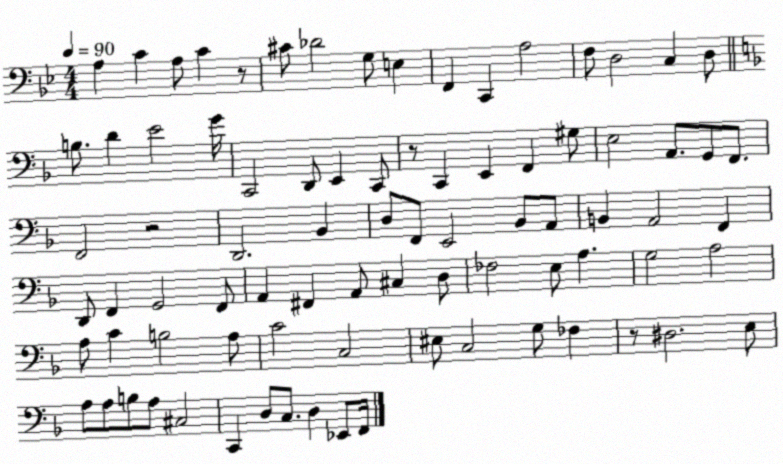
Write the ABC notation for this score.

X:1
T:
M:4/4
L:1/8
Q:1/4=90
K:Bb clef=bass
A,2 C2 A, C2 z | ^C _D4 G, =E,2 | F,,2 C,,2 A,4 | F, D,4 C,2 D, ||
K:F clef=bass
=B,3/2 D2 E4 G/2 | C,,4 D,, E,,2 C,, | z C,,2 E,,2 F,,2 ^G, | E,4 A,,3/2 G,, F,,3/2 |
F,,4 z4 | D,,6 B,,2 | D, F,, E,,4 B,, A,, | =B,,2 A,,4 F,,2 |
D,, F,,2 G,,4 F,, | A,,2 ^F,,2 A,, ^C,2 D, | _F,4 E, A,3 | G,4 A,4 |
A, C2 =B,4 A, | C4 C,4 | ^E, C,4 G, _F,2 | z ^D,6 E, |
A, A, =B, A, ^C,4 | C,,2 D, C,3/2 D,2 _E,, F,,/2 |]